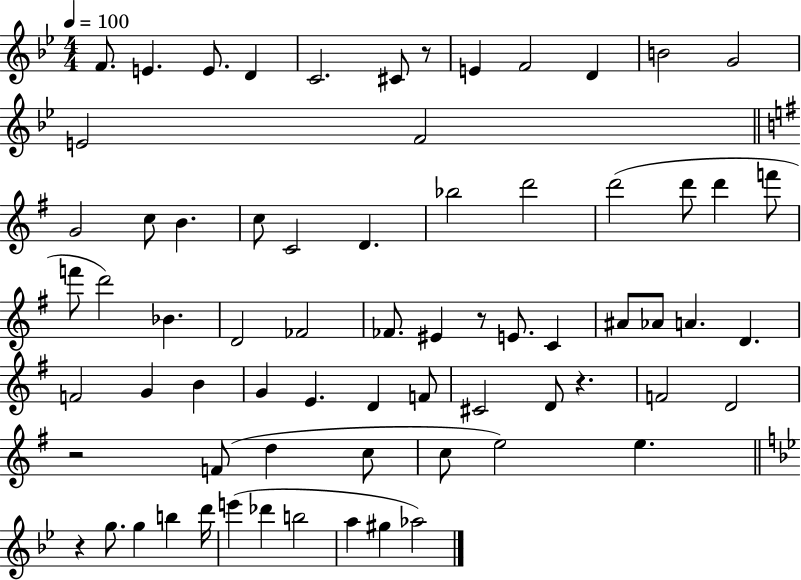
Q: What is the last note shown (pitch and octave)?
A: Ab5